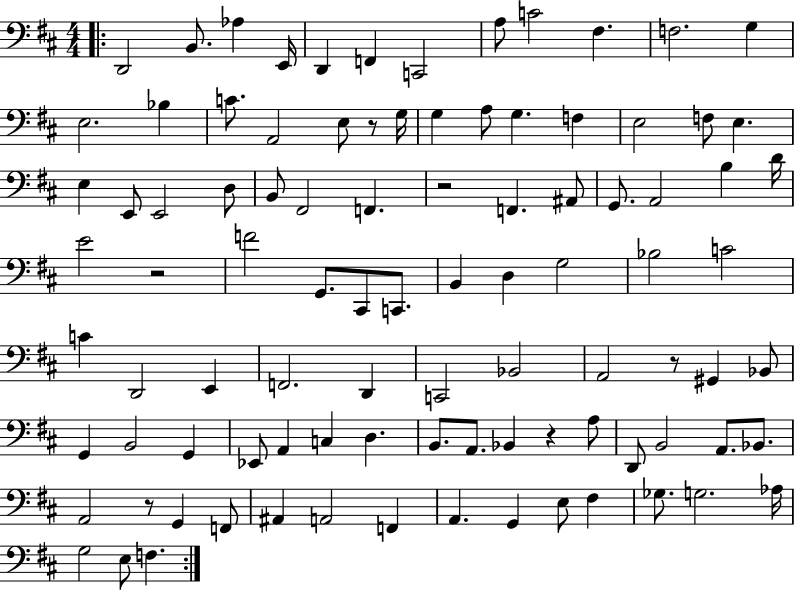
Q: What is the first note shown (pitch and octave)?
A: D2